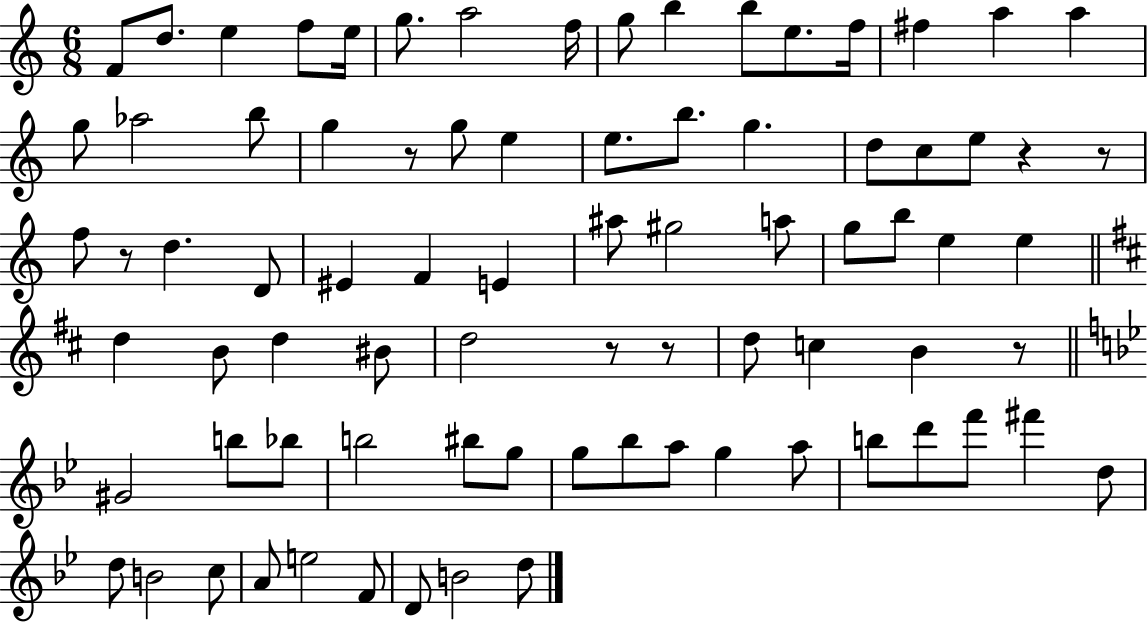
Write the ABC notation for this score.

X:1
T:
M:6/8
L:1/8
K:C
F d3/2 e2 f e/2 | g3/2 a4 f/2 | g b2 b e3/2 f/2 | ^f2 a2 a2 |
g _a4 b | g2 z g e2 | e3/2 b3/2 g3 | d c e z2 z |
f z d3 D | ^E2 F2 =E2 | ^a ^g4 =a | g b e2 e2 ||
K:D
d2 B d2 ^B | d4 z z | d =c2 B2 z ||
K:Bb
^G4 =b _b | =b4 ^b g | g b a g2 a | =b d' f' ^f'2 d |
d =B4 c | A =e4 F | D =B4 d |]